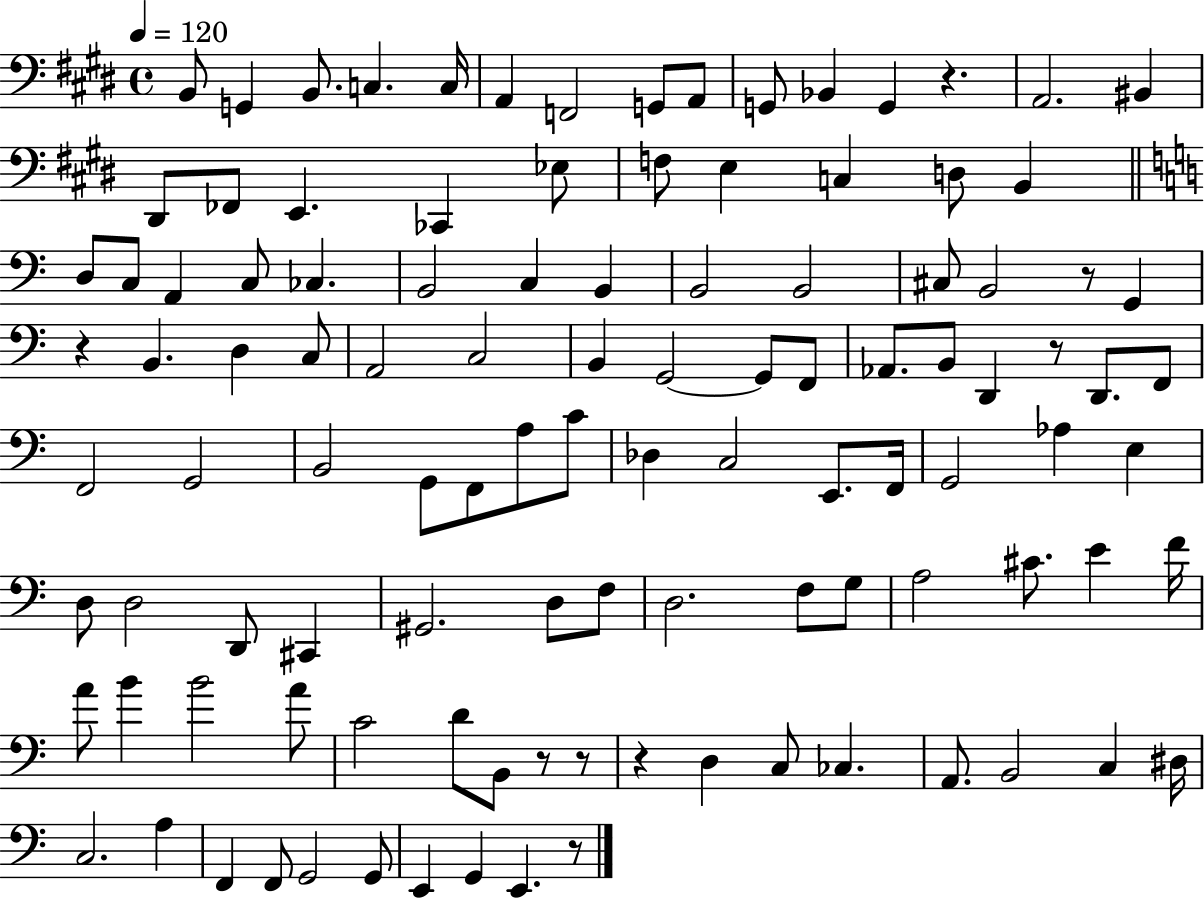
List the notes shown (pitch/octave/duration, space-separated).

B2/e G2/q B2/e. C3/q. C3/s A2/q F2/h G2/e A2/e G2/e Bb2/q G2/q R/q. A2/h. B#2/q D#2/e Fb2/e E2/q. Cb2/q Eb3/e F3/e E3/q C3/q D3/e B2/q D3/e C3/e A2/q C3/e Cb3/q. B2/h C3/q B2/q B2/h B2/h C#3/e B2/h R/e G2/q R/q B2/q. D3/q C3/e A2/h C3/h B2/q G2/h G2/e F2/e Ab2/e. B2/e D2/q R/e D2/e. F2/e F2/h G2/h B2/h G2/e F2/e A3/e C4/e Db3/q C3/h E2/e. F2/s G2/h Ab3/q E3/q D3/e D3/h D2/e C#2/q G#2/h. D3/e F3/e D3/h. F3/e G3/e A3/h C#4/e. E4/q F4/s A4/e B4/q B4/h A4/e C4/h D4/e B2/e R/e R/e R/q D3/q C3/e Cb3/q. A2/e. B2/h C3/q D#3/s C3/h. A3/q F2/q F2/e G2/h G2/e E2/q G2/q E2/q. R/e